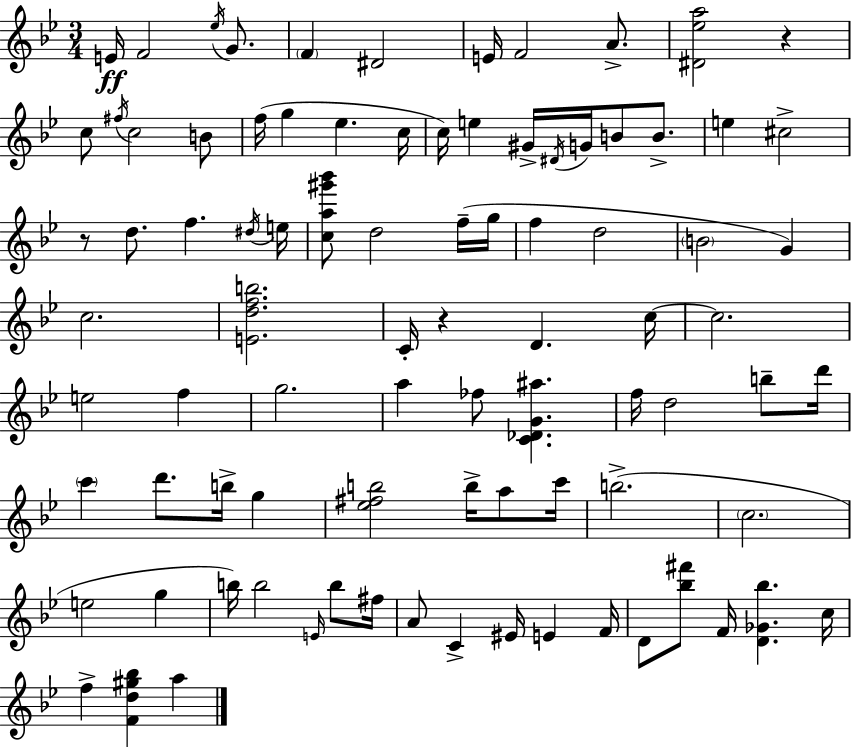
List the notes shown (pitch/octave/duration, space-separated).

E4/s F4/h {Eb5/s} G4/e. F4/q D#4/h E4/s F4/h A4/e. [D#4,Eb5,A5]/h R/q C5/e {F#5/s} C5/h B4/e F5/s G5/q Eb5/q. C5/s C5/s E5/q G#4/s {D#4/s} G4/s B4/e B4/e. E5/q C#5/h R/e D5/e. F5/q. {D#5/s} E5/s [C5,A5,G#6,Bb6]/e D5/h F5/s G5/s F5/q D5/h B4/h G4/q C5/h. [E4,D5,F5,B5]/h. C4/s R/q D4/q. C5/s C5/h. E5/h F5/q G5/h. A5/q Fb5/e [C4,Db4,G4,A#5]/q. F5/s D5/h B5/e D6/s C6/q D6/e. B5/s G5/q [Eb5,F#5,B5]/h B5/s A5/e C6/s B5/h. C5/h. E5/h G5/q B5/s B5/h {E4/s} B5/e F#5/s A4/e C4/q E#4/s E4/q F4/s D4/e [Bb5,F#6]/e F4/s [D4,Gb4,Bb5]/q. C5/s F5/q [F4,D5,G#5,Bb5]/q A5/q